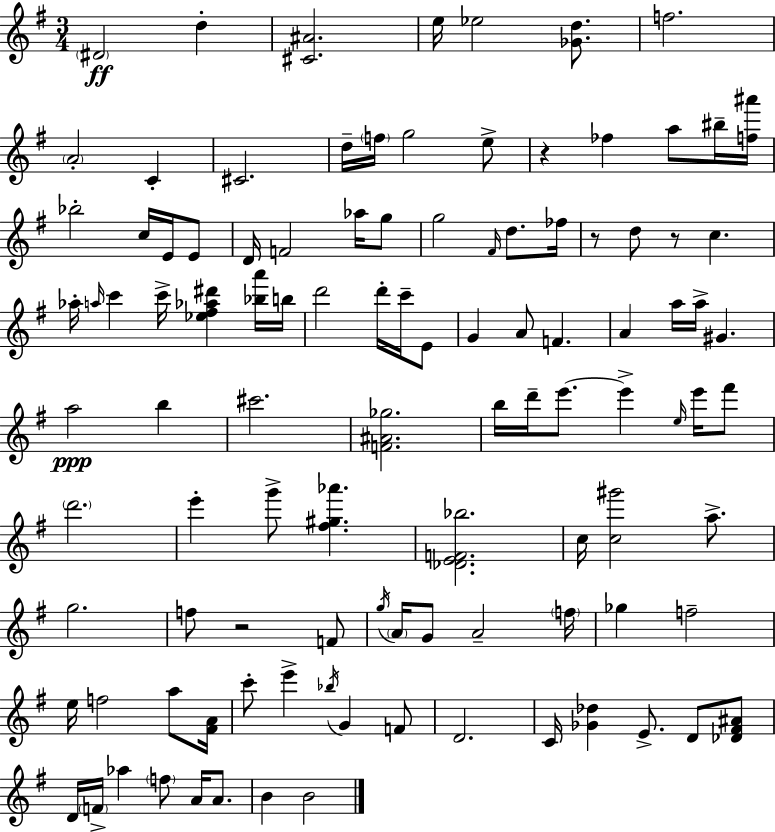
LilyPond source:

{
  \clef treble
  \numericTimeSignature
  \time 3/4
  \key g \major
  \parenthesize dis'2\ff d''4-. | <cis' ais'>2. | e''16 ees''2 <ges' d''>8. | f''2. | \break \parenthesize a'2-. c'4-. | cis'2. | d''16-- \parenthesize f''16 g''2 e''8-> | r4 fes''4 a''8 bis''16-- <f'' ais'''>16 | \break bes''2-. c''16 e'16 e'8 | d'16 f'2 aes''16 g''8 | g''2 \grace { fis'16 } d''8. fes''16 | r8 d''8 r8 c''4. | \break aes''16-. \grace { a''16 } c'''4 c'''16-> <ees'' fis'' aes'' dis'''>4 <bes'' a'''>16 b''16 | d'''2 d'''16-. c'''16-- e'8 | g'4 a'8 f'4. | a'4 a''16 a''16-> gis'4. | \break a''2\ppp b''4 | cis'''2. | <f' ais' ges''>2. | b''16 d'''16-- e'''8.~ e'''4-> \grace { e''16 } e'''16 fis'''8 | \break \parenthesize d'''2. | e'''4-. g'''8-> <fis'' gis'' aes'''>4. | <des' e' f' bes''>2. | c''16 <c'' gis'''>2 a''8.-> | \break g''2. | f''8 r2 f'8 | \acciaccatura { g''16 } \parenthesize a'16 g'8 a'2-- \parenthesize f''16 | ges''4 f''2-- | \break e''16 f''2 a''8 <fis' a'>16 | c'''8-. e'''4-> \acciaccatura { bes''16 } g'4 f'8 | d'2. | c'16 <ges' des''>4 e'8.-> d'8 <des' fis' ais'>8 | \break d'16 \parenthesize f'16-> aes''4 \parenthesize f''8 a'16 a'8. | b'4 b'2 | \bar "|."
}